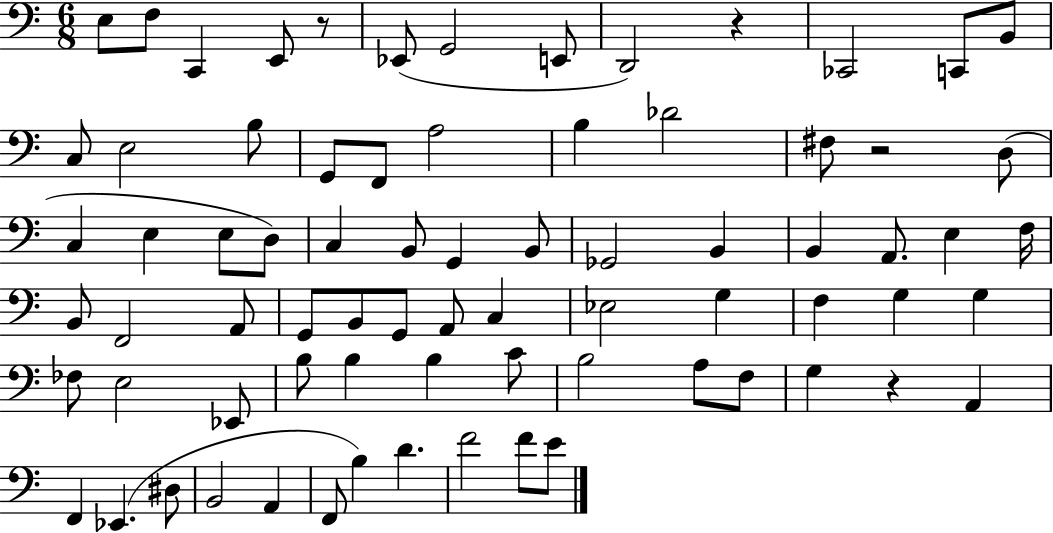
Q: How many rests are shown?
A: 4